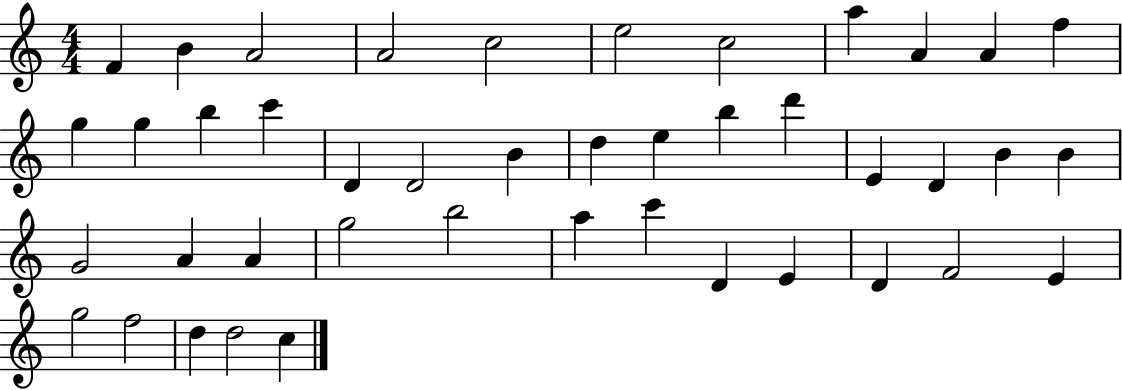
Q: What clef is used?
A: treble